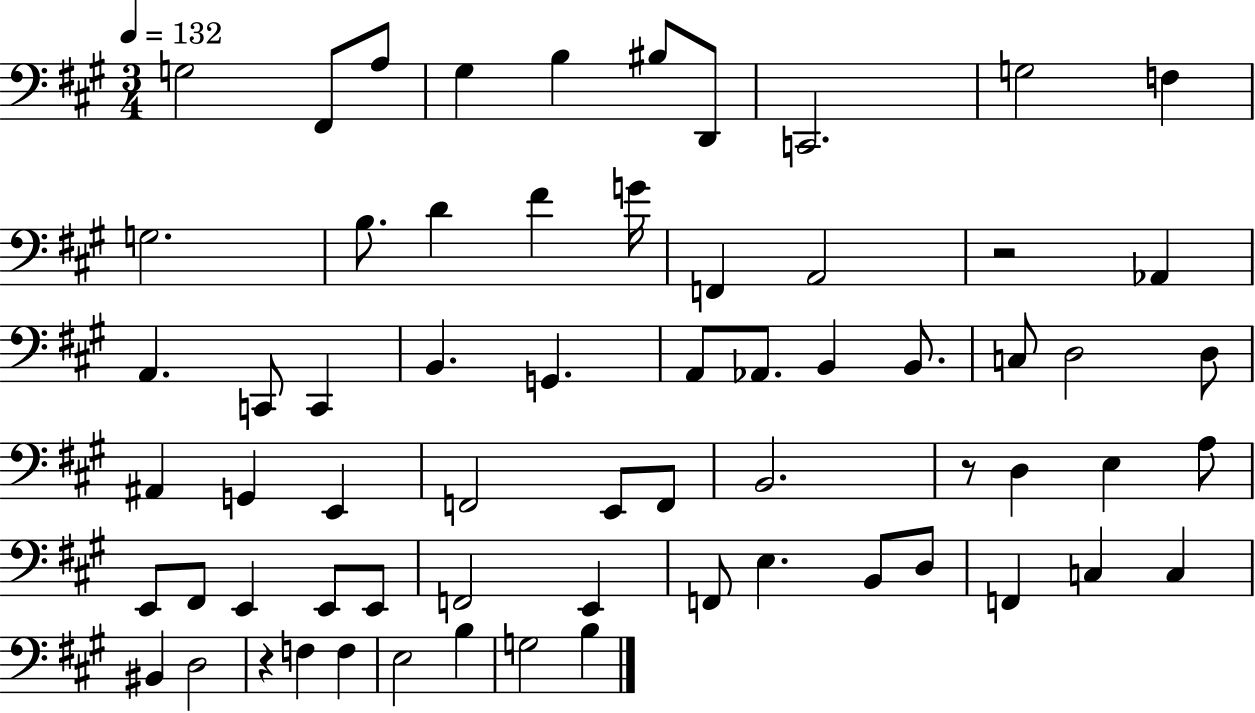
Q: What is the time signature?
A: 3/4